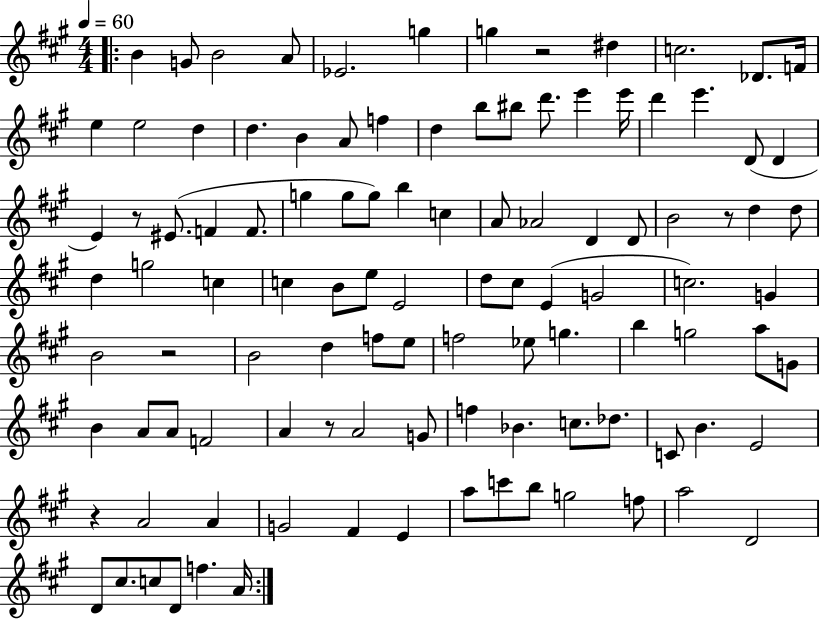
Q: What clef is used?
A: treble